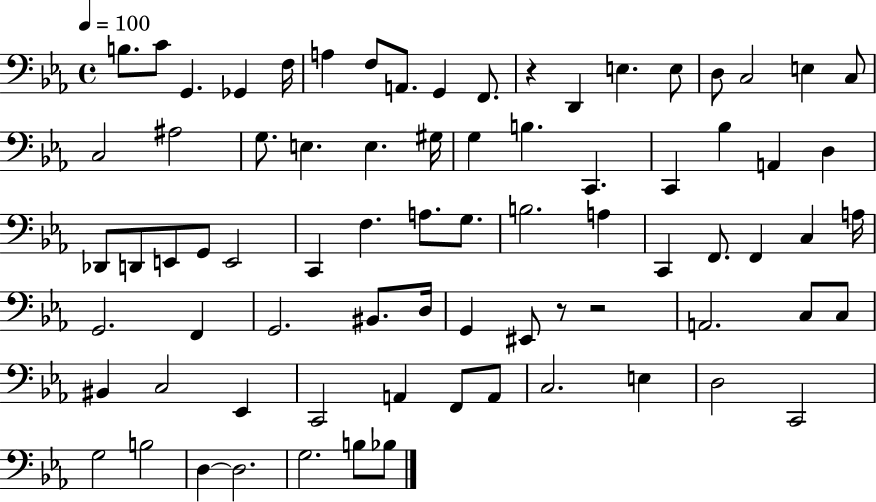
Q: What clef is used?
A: bass